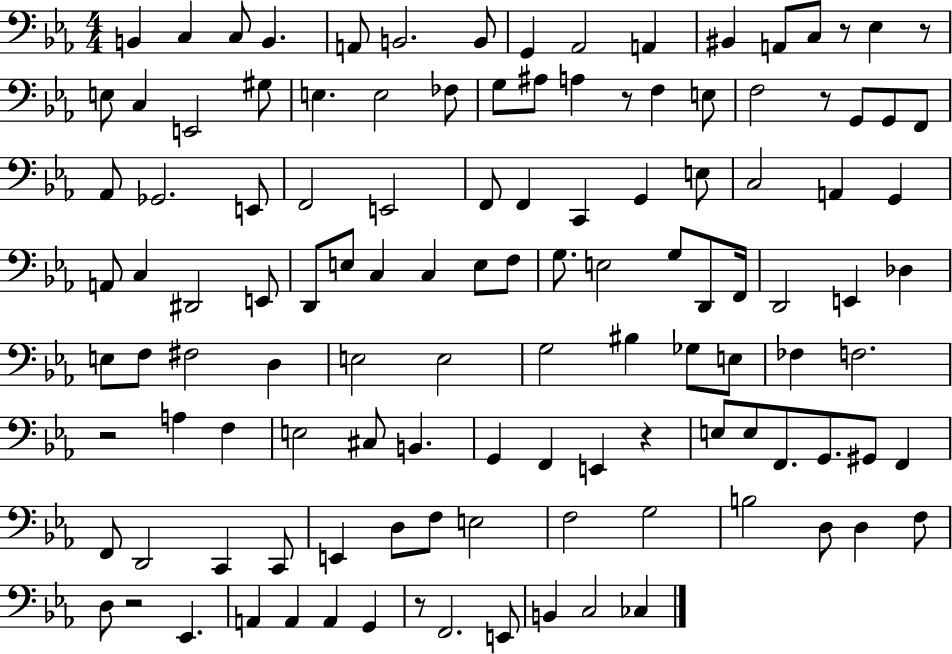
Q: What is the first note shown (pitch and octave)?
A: B2